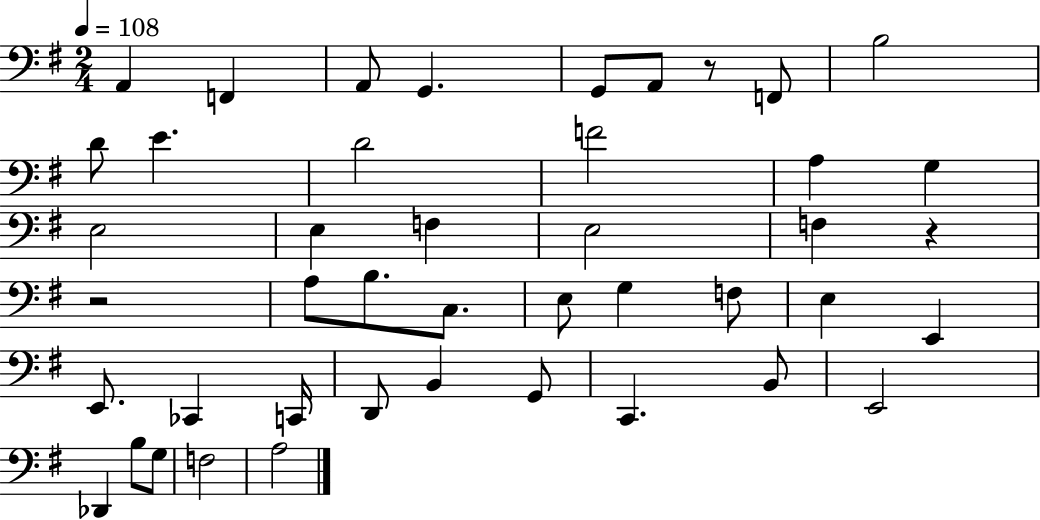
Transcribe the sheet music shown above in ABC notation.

X:1
T:
M:2/4
L:1/8
Q:1/4=108
K:G clef=bass
A,,2 =F,,2 | A,, G,,3 | G,, A,, z =F,, | B,4 |
D E3 | D4 | =F4 | A,2 G,2 |
E,4 | E,2 =F,2 | E,4 | =F,2 z2 |
z4 | A, B,3/2 C,3/2 | E, G,2 =F, | E,2 E,,2 |
E,,3/2 _C,,2 =C,,/2 | D,, B,,2 G,, | C,,3 B,, | E,,4 |
_D,,2 B, G, | =F,4 | A,4 |]